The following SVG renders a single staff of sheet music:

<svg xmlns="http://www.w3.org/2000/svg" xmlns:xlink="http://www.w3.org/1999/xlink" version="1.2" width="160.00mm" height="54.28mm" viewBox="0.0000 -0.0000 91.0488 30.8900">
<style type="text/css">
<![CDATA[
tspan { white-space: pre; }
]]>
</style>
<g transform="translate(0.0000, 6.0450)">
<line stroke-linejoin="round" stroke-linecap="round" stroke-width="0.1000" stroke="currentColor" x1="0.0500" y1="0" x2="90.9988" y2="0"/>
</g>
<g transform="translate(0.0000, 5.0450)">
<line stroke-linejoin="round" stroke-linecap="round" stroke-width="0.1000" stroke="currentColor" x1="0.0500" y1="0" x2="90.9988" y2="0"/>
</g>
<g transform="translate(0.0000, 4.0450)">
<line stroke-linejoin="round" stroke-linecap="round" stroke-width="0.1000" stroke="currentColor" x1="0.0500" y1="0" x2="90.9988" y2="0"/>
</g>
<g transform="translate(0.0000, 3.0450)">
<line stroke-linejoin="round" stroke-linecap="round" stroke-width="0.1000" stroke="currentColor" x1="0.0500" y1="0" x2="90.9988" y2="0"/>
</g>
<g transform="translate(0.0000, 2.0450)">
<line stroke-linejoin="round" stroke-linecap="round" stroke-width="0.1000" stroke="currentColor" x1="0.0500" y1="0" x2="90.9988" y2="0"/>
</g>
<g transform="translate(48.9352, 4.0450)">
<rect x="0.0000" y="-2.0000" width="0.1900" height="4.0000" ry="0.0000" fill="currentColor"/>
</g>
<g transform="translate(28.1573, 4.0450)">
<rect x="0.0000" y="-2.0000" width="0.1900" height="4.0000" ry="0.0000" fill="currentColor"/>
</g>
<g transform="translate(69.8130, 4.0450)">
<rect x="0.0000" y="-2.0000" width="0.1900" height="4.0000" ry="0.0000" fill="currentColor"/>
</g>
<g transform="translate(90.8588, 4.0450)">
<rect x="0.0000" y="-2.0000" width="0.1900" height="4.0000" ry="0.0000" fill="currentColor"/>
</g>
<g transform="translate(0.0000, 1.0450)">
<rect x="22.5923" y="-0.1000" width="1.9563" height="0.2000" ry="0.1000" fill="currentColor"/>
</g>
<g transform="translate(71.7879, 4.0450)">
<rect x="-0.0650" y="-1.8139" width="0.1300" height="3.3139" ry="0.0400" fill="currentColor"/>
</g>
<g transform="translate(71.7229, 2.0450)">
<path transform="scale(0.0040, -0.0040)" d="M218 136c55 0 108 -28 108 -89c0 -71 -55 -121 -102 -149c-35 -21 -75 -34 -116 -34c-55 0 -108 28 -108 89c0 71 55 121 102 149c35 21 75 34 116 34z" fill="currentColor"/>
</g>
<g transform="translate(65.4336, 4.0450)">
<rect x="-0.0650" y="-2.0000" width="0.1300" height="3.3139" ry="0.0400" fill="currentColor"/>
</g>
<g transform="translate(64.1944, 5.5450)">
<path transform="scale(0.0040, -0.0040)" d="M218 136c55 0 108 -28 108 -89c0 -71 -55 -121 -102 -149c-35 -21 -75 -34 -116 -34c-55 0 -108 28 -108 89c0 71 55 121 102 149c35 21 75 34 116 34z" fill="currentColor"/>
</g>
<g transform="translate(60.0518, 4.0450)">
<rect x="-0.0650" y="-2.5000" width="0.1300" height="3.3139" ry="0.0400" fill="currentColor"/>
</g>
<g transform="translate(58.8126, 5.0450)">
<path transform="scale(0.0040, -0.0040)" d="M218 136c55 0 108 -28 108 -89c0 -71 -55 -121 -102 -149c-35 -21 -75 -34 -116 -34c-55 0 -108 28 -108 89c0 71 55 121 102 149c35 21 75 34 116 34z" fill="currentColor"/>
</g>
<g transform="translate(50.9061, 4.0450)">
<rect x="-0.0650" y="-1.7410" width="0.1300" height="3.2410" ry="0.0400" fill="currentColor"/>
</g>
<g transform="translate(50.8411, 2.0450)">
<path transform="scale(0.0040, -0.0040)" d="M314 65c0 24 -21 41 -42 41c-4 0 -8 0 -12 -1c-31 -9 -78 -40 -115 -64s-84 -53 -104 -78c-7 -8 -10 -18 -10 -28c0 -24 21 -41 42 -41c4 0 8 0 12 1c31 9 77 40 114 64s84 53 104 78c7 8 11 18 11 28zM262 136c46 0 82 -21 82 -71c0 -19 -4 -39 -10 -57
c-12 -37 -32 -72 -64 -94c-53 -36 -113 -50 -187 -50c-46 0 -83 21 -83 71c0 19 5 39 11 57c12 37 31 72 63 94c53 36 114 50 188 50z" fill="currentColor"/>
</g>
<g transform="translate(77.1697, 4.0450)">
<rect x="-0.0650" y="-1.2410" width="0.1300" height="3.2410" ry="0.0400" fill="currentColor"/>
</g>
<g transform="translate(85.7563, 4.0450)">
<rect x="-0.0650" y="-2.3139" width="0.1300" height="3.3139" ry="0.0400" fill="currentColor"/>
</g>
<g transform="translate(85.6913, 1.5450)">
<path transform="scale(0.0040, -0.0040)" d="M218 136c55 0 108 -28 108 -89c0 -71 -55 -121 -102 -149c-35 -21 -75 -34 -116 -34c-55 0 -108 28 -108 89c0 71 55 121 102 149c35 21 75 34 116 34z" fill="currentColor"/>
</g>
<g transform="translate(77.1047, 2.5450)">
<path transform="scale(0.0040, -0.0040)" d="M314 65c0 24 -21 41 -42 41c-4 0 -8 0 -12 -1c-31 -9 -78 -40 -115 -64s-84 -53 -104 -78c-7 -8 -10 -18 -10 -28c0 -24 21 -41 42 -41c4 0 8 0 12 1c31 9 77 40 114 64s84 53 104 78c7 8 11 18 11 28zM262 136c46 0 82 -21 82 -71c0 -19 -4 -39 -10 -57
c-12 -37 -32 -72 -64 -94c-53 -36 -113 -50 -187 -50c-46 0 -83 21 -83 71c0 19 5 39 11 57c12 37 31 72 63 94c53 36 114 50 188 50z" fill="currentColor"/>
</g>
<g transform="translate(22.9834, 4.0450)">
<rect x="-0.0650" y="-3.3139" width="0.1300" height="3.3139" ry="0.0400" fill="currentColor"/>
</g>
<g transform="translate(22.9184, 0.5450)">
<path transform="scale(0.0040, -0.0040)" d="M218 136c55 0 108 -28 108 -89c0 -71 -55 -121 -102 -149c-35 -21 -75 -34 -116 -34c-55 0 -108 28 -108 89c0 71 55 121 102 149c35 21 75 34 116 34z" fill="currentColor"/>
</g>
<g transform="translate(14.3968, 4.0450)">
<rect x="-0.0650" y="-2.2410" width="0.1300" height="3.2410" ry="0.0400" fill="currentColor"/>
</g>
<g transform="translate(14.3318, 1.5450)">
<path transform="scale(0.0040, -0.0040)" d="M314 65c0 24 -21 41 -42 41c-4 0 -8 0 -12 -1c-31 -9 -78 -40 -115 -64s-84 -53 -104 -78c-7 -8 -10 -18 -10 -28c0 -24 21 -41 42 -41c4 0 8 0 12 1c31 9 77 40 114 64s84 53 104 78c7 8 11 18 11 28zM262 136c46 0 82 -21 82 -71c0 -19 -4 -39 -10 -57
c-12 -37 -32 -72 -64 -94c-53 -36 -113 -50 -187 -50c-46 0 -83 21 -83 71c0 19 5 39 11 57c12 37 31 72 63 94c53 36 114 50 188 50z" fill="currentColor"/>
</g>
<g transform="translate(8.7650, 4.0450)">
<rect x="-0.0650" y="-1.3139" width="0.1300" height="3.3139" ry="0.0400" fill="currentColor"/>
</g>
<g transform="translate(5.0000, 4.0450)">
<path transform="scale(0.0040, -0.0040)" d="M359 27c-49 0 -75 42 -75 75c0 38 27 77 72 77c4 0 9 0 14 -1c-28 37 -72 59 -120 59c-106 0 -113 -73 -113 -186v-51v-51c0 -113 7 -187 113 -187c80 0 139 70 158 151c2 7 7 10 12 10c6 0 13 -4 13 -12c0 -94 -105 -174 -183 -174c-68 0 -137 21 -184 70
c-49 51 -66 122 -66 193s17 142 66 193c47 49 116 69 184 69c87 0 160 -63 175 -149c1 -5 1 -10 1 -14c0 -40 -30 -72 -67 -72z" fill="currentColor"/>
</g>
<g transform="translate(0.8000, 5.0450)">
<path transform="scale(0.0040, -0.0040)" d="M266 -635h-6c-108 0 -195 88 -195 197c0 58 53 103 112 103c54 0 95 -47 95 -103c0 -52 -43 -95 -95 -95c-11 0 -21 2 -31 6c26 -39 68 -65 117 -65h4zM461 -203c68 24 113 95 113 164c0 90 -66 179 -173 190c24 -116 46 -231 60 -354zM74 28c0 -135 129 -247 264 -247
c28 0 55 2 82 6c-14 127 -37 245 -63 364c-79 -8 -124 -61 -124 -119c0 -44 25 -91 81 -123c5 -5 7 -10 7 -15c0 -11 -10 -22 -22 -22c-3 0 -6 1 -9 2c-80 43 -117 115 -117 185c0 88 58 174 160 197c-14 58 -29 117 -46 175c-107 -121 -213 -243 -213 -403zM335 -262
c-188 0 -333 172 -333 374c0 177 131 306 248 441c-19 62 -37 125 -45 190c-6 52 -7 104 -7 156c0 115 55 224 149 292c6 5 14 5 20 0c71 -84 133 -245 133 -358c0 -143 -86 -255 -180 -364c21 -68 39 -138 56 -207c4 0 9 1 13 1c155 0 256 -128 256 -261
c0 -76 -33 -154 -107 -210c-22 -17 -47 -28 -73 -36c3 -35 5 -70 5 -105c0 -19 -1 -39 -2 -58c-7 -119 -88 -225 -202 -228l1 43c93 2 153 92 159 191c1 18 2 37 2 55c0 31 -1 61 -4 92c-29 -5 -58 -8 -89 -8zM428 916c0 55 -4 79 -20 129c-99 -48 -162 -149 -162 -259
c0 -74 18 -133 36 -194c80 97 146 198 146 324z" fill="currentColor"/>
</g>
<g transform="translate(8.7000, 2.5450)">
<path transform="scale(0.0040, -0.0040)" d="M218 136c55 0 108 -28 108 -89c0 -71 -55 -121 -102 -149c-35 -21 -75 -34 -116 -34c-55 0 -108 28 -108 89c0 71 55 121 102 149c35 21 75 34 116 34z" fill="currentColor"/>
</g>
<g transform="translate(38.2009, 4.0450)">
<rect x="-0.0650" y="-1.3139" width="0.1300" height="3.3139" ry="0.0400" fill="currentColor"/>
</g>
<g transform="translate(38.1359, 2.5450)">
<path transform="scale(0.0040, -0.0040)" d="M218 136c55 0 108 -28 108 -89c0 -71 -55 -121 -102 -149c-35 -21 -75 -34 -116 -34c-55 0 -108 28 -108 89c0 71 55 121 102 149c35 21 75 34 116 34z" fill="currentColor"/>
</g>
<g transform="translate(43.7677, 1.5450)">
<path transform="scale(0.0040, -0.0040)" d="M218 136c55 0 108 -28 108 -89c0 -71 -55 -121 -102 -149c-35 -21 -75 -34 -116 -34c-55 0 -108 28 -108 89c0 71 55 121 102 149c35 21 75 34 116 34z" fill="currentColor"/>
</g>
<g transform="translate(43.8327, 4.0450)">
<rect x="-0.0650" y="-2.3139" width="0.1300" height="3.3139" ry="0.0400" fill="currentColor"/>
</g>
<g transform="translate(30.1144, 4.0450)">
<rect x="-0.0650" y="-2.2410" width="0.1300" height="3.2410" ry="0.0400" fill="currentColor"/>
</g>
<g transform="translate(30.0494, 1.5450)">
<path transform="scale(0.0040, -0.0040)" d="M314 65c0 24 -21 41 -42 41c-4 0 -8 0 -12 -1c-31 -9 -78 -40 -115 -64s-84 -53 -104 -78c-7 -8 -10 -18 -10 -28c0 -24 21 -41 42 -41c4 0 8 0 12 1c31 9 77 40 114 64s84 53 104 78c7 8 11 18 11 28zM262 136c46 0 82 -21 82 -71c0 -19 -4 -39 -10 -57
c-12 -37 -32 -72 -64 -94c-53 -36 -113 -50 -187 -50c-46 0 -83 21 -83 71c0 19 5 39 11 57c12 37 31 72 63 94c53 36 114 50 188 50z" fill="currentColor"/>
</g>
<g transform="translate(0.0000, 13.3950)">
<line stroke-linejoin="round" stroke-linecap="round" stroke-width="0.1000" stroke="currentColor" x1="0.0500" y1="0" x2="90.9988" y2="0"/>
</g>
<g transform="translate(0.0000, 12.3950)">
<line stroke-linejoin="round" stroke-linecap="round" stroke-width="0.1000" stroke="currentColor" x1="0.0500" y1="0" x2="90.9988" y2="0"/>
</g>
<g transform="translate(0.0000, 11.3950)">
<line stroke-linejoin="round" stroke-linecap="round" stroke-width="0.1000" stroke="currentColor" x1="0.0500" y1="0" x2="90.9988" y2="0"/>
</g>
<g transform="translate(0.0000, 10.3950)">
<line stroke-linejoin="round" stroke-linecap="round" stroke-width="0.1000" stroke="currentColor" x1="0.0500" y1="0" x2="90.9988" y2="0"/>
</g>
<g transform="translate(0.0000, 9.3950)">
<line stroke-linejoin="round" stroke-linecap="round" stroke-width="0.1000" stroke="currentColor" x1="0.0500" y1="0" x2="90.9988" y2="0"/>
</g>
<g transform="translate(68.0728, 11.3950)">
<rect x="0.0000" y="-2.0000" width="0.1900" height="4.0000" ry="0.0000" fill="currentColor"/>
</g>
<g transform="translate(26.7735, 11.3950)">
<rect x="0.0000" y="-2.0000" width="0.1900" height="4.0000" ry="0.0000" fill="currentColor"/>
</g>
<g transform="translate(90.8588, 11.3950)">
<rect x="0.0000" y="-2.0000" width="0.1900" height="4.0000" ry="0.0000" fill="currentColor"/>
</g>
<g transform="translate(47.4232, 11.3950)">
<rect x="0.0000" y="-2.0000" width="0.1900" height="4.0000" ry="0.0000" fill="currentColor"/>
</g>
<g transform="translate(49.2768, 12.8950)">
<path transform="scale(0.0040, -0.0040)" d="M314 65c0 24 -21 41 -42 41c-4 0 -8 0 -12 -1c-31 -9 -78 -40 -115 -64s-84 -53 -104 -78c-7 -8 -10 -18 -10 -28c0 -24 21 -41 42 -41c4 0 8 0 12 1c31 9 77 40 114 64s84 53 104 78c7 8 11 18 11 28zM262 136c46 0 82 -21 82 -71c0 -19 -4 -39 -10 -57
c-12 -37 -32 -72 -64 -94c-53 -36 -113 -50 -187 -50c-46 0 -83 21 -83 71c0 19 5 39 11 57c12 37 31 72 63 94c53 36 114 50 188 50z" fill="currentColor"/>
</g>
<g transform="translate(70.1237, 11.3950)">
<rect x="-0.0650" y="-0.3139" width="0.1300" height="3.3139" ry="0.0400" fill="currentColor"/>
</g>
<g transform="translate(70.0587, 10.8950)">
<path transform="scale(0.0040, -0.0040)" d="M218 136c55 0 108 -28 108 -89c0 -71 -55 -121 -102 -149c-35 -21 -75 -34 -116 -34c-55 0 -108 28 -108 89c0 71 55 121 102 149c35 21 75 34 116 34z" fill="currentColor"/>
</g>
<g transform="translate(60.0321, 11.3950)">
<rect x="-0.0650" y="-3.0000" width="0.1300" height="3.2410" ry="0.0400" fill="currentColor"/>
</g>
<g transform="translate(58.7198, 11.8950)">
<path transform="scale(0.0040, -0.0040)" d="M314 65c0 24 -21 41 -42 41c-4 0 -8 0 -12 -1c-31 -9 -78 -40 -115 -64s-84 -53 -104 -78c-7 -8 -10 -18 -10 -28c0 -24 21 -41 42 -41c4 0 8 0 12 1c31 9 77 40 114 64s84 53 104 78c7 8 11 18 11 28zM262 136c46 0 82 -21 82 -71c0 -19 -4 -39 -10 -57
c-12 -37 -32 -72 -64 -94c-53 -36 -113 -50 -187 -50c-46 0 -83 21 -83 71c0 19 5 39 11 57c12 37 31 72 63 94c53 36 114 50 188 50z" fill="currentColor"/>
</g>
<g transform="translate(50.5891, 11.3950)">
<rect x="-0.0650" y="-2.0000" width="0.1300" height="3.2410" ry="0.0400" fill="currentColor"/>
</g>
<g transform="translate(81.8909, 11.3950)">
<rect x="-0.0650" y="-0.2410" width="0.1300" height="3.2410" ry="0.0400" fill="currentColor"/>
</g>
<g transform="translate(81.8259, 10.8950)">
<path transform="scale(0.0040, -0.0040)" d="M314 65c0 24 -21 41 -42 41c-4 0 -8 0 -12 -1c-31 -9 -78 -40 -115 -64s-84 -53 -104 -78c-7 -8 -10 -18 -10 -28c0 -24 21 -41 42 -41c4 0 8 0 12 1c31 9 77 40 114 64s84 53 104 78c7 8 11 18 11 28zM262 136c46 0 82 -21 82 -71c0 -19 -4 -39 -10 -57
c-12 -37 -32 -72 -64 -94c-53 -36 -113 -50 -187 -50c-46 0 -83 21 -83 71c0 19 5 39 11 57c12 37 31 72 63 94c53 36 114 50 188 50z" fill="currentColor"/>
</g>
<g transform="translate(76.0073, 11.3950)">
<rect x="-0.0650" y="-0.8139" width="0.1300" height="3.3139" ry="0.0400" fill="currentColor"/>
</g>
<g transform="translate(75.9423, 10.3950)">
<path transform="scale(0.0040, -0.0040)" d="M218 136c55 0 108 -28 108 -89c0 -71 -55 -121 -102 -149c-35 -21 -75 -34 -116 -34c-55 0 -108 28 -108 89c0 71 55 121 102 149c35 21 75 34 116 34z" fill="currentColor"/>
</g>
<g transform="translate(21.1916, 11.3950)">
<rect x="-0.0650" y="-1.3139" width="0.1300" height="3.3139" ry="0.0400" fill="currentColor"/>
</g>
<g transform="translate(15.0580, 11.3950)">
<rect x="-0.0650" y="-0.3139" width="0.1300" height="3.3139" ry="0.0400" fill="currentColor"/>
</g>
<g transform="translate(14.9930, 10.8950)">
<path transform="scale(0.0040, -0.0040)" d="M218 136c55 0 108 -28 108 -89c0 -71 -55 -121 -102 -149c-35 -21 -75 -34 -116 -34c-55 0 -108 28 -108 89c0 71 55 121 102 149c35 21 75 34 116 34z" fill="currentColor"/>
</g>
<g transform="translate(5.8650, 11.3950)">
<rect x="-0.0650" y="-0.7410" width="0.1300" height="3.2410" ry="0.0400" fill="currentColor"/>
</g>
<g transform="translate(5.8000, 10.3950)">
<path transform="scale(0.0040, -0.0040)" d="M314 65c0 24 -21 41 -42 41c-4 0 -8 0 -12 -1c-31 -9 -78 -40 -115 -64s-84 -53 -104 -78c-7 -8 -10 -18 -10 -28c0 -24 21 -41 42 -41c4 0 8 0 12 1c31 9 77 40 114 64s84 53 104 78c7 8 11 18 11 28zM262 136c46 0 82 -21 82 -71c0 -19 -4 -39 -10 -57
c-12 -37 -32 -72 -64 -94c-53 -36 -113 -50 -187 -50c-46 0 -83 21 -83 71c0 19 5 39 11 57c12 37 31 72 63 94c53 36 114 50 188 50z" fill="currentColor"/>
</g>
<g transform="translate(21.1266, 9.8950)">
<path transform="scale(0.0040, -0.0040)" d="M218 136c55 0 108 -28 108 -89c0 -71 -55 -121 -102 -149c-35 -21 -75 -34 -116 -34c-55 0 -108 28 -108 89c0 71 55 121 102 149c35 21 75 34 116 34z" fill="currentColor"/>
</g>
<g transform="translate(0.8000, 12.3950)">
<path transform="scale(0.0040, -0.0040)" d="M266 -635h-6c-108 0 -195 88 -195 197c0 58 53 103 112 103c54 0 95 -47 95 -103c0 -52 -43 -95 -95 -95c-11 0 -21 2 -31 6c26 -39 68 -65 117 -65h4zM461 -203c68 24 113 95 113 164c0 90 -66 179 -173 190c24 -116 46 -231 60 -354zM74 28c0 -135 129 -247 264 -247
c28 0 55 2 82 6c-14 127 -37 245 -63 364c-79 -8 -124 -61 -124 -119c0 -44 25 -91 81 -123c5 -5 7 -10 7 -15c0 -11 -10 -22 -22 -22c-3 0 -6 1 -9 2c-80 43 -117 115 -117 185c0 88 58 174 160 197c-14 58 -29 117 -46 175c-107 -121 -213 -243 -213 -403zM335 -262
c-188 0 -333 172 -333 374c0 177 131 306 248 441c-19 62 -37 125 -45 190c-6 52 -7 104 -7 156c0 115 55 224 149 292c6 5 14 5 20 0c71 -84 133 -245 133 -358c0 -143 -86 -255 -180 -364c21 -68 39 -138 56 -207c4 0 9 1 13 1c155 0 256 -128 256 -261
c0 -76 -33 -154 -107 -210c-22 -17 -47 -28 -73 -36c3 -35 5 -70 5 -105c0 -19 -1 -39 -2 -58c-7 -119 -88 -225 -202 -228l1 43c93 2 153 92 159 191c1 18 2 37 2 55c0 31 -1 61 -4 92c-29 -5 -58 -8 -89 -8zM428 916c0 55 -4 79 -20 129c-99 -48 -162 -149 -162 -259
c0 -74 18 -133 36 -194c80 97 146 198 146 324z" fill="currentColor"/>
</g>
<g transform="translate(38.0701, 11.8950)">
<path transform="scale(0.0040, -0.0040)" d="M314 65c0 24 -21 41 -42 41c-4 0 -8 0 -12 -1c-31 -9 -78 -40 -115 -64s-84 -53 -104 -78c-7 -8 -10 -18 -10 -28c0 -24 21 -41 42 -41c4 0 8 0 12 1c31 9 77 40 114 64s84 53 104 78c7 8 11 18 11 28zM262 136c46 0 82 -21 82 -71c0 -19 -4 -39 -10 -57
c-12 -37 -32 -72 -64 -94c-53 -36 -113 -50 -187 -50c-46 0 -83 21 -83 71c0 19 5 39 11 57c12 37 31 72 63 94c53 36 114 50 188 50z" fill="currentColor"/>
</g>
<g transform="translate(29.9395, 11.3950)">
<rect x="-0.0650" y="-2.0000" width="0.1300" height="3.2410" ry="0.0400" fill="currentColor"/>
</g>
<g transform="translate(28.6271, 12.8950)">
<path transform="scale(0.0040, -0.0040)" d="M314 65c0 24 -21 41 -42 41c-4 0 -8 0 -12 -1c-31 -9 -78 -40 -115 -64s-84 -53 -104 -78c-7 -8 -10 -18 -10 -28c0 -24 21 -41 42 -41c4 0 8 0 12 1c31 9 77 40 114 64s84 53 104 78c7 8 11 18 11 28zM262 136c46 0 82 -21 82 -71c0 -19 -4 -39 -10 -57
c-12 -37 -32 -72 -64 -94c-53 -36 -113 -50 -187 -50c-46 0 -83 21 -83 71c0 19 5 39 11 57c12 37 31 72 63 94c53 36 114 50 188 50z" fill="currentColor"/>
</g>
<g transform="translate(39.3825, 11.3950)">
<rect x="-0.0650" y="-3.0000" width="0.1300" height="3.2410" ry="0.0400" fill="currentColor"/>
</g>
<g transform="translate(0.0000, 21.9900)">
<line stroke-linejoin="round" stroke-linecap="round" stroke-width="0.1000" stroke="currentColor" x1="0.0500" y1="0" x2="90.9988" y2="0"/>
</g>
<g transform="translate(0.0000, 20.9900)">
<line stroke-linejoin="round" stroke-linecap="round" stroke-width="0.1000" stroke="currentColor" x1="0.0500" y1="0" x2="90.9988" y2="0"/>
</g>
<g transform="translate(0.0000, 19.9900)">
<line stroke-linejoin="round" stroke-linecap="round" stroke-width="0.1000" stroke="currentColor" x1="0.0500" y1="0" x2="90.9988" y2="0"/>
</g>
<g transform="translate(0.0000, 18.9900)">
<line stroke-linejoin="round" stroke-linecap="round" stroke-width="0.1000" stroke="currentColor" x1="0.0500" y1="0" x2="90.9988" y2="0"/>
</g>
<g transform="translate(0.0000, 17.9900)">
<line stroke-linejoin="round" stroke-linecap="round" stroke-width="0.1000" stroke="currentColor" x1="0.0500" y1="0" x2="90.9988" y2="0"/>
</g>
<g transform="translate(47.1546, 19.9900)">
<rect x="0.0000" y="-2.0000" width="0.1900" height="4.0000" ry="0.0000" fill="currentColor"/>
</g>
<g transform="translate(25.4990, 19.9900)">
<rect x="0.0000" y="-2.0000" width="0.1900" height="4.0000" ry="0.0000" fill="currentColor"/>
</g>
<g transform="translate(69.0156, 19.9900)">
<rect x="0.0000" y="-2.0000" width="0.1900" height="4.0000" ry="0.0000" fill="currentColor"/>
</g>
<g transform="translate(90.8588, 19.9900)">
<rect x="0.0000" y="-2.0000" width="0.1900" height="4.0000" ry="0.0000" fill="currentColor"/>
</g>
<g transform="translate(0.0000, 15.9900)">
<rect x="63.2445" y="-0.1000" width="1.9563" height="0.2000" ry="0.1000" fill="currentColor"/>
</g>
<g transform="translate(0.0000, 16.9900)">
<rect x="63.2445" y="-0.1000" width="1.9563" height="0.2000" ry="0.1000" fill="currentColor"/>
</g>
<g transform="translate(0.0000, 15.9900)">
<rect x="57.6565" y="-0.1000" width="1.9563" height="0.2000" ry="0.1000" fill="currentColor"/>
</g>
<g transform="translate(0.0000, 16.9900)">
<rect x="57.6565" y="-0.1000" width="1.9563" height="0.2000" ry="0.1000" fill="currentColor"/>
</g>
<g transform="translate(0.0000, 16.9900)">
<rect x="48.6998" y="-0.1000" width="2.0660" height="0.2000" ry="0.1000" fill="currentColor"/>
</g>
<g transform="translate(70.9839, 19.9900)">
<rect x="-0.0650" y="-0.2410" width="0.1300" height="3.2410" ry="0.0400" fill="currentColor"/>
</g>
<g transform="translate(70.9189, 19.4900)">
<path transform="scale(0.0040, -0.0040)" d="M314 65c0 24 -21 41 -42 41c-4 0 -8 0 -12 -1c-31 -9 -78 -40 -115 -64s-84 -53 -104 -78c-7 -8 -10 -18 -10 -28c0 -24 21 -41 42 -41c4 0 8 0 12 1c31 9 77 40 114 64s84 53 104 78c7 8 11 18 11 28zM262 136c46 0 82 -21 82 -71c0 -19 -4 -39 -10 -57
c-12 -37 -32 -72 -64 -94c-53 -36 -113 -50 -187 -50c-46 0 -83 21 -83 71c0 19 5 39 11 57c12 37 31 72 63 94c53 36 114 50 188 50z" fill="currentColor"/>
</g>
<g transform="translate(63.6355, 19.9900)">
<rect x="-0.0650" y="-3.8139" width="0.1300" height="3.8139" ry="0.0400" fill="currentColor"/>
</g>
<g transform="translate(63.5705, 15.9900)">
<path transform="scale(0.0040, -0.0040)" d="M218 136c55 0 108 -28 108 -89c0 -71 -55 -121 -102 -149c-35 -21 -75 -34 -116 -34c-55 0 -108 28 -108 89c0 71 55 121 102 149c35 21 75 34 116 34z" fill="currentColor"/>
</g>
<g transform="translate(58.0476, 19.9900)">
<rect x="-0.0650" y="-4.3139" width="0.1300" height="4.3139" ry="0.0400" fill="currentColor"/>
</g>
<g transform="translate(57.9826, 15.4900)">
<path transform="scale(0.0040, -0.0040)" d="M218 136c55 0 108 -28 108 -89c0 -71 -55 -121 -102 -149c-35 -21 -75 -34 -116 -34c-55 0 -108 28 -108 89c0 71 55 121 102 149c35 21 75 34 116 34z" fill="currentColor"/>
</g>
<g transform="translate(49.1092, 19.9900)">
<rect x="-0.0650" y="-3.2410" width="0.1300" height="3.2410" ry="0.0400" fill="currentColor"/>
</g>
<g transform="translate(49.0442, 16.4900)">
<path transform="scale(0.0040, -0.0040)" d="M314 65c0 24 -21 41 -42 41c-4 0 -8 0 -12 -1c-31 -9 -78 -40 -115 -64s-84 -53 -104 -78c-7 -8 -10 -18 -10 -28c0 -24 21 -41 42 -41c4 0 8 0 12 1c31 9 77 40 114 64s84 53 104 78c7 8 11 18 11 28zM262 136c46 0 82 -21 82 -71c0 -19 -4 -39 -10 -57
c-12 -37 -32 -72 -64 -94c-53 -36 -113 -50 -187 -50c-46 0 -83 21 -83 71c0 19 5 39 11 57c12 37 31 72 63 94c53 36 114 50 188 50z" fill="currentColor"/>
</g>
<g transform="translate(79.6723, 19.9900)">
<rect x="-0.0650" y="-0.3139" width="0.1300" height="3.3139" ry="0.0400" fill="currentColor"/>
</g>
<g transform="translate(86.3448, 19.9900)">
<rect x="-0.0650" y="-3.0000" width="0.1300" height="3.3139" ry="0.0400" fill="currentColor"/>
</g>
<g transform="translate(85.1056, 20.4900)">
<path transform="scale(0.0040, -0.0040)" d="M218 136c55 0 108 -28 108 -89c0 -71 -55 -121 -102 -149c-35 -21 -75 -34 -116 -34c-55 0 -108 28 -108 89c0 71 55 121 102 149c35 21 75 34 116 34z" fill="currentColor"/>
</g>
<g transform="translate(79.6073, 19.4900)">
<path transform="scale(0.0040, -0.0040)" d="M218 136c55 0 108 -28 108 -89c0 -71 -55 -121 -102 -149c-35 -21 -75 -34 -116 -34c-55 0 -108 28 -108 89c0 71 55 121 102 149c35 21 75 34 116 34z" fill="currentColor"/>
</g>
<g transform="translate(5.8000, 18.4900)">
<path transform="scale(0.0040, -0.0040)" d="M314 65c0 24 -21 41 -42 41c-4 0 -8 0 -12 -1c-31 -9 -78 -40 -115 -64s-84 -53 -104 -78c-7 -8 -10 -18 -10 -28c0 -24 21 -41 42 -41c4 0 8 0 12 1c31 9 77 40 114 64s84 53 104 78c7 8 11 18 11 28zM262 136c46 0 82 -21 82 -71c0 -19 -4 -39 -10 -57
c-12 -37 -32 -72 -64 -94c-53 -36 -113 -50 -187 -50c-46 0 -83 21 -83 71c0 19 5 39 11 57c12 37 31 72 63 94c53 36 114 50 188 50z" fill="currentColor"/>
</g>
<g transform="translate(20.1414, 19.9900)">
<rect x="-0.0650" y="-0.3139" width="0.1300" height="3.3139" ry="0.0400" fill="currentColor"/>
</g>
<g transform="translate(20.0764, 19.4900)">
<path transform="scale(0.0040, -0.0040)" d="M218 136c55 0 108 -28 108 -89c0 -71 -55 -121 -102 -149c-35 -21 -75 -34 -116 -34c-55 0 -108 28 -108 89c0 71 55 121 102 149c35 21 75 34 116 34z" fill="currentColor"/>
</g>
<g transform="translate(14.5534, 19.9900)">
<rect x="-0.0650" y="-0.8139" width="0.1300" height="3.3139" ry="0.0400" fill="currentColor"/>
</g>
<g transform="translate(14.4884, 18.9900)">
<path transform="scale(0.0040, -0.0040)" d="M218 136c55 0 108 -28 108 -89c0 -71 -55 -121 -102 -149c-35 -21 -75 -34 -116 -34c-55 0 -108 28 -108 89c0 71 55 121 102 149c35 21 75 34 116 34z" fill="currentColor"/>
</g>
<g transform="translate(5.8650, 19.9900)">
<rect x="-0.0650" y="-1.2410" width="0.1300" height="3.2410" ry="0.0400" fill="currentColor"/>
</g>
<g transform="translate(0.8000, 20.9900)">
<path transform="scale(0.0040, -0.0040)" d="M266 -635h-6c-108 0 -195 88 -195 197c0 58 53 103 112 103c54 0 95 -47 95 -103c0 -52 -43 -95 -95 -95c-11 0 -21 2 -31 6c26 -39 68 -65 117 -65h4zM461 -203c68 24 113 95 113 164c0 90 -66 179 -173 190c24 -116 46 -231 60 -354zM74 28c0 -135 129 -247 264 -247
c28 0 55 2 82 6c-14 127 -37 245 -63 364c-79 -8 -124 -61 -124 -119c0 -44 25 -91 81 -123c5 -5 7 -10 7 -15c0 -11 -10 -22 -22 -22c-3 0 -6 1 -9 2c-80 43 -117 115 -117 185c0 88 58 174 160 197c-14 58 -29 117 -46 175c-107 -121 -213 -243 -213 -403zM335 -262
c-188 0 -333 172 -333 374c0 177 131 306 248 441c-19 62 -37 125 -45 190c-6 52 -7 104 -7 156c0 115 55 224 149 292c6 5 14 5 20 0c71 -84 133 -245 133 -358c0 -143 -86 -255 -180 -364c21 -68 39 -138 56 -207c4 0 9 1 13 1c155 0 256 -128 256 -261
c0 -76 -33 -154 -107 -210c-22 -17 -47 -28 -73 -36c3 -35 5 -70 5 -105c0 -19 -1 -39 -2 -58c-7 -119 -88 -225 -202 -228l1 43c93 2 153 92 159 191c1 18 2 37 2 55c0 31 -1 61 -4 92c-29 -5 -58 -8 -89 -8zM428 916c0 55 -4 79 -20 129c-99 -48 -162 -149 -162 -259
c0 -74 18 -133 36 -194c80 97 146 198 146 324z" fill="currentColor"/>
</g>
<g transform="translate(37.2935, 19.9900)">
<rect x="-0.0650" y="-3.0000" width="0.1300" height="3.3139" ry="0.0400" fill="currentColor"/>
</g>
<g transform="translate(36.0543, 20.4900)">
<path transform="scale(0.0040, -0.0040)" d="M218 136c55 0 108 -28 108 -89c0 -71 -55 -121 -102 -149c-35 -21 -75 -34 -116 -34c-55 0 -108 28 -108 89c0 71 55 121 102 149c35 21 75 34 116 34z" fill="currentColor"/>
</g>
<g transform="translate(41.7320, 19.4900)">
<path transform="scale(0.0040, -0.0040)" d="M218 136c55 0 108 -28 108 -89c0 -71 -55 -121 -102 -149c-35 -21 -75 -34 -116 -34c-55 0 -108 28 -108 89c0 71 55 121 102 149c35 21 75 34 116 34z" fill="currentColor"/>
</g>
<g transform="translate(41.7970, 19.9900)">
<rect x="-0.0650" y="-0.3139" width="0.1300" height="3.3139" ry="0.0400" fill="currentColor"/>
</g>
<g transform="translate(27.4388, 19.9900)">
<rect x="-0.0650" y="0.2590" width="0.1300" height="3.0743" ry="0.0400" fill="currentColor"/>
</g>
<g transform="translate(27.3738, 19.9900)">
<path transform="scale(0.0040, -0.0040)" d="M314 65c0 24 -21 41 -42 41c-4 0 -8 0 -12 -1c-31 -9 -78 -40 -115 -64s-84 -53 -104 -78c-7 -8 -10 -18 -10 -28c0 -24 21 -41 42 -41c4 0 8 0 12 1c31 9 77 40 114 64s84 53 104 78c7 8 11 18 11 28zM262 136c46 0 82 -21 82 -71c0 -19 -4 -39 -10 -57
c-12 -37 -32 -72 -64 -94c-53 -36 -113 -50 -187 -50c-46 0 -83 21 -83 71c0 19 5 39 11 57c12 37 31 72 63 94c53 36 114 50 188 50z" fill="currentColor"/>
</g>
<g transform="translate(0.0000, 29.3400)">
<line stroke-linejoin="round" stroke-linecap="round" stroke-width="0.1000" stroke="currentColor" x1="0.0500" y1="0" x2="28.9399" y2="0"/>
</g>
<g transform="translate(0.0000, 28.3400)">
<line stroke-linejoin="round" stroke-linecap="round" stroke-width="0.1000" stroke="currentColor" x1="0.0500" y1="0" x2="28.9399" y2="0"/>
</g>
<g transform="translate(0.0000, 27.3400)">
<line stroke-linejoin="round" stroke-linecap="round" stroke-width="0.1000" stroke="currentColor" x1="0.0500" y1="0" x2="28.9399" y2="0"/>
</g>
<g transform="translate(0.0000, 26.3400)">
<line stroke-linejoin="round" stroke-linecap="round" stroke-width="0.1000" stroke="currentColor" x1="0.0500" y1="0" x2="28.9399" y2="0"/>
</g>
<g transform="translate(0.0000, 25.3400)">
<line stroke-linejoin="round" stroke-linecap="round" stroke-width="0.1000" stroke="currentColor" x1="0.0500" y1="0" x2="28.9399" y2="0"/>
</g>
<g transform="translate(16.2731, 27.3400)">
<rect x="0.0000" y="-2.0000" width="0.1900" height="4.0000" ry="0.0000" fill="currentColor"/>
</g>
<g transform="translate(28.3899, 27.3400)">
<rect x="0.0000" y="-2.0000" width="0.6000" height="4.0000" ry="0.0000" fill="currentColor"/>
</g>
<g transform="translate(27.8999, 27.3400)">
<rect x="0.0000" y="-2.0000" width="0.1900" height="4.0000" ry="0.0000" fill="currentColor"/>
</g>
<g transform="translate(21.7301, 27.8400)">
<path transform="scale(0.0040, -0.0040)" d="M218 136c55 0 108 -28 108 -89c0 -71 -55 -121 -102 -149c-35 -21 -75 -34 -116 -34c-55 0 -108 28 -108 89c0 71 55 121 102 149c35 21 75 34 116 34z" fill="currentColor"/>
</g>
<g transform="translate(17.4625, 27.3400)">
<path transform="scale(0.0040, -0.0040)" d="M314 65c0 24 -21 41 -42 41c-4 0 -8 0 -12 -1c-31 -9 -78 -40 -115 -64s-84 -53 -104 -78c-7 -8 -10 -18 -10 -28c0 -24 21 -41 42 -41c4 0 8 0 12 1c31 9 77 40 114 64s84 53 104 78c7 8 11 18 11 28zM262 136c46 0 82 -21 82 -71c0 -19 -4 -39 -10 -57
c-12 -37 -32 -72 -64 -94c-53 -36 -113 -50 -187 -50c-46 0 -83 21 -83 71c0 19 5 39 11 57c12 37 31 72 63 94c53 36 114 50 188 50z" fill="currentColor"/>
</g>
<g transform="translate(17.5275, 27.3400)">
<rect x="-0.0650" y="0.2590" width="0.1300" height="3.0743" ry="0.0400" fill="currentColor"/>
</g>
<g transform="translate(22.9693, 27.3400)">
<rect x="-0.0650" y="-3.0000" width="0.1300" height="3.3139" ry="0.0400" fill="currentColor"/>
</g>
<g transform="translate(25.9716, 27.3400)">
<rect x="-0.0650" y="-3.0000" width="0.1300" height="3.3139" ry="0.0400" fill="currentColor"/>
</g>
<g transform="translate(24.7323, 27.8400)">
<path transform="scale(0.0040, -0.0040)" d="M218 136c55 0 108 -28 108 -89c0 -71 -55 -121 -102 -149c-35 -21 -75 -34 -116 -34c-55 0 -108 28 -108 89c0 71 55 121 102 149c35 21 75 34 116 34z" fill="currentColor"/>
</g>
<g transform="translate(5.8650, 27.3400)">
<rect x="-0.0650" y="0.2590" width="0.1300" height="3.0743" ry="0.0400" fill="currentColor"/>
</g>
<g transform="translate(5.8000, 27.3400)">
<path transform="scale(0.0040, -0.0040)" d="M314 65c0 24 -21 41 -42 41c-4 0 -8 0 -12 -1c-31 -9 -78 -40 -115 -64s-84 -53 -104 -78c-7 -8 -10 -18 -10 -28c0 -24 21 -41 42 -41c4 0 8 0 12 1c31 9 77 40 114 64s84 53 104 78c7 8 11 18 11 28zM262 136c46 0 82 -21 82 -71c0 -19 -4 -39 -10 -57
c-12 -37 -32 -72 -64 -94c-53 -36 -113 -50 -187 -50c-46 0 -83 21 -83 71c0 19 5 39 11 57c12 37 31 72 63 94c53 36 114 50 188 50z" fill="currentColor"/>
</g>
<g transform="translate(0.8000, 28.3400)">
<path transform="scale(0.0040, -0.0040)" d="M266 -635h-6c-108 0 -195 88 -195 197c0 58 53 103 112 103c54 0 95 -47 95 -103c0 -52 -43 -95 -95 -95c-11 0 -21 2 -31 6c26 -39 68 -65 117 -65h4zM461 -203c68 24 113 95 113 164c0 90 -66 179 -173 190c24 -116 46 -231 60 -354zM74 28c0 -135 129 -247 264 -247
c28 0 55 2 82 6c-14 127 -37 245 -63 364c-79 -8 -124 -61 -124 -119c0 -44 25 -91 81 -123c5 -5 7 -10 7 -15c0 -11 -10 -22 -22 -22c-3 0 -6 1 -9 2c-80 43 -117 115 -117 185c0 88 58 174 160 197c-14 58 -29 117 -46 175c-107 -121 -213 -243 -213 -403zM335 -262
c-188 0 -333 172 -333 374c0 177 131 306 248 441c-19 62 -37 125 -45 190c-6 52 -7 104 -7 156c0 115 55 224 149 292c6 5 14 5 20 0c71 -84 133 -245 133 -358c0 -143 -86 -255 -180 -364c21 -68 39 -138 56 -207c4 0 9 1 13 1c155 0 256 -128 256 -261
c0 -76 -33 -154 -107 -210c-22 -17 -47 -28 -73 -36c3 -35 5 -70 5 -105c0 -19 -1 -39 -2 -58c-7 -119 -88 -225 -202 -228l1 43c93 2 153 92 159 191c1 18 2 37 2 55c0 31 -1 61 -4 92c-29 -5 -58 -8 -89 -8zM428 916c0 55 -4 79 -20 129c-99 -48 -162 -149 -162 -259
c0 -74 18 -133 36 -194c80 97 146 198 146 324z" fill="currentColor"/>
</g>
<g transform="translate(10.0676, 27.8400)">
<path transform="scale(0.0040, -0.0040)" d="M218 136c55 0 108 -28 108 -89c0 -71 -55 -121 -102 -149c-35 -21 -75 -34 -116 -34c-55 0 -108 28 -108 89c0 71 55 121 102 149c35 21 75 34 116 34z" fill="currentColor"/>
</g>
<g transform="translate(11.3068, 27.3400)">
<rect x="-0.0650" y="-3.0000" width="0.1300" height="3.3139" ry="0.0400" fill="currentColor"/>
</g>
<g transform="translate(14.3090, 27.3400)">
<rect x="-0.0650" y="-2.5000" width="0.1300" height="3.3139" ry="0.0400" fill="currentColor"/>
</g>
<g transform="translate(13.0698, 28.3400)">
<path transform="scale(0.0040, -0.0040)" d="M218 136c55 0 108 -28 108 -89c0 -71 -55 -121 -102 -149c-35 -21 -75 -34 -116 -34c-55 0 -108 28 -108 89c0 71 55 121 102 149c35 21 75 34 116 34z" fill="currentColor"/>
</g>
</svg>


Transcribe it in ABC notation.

X:1
T:
M:C
L:1/8
K:C
e2 g4 b2 | g4 e2 g2 | f4 G2 F2 | f2 e4 g2 |
d4 c2 e2 | F4 A4 | F4 A4 | c2 d2 c4 |
e4 d2 c2 | B4 A2 c2 | b4 d'2 c'2 | c4 c2 A2 |
B4 A2 G2 | B4 A2 A2 |]